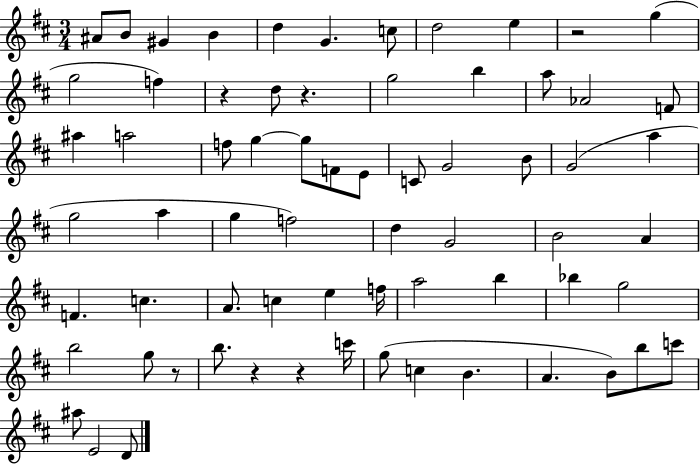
{
  \clef treble
  \numericTimeSignature
  \time 3/4
  \key d \major
  ais'8 b'8 gis'4 b'4 | d''4 g'4. c''8 | d''2 e''4 | r2 g''4( | \break g''2 f''4) | r4 d''8 r4. | g''2 b''4 | a''8 aes'2 f'8 | \break ais''4 a''2 | f''8 g''4~ g''8 f'8 e'8 | c'8 g'2 b'8 | g'2( a''4 | \break g''2 a''4 | g''4 f''2) | d''4 g'2 | b'2 a'4 | \break f'4. c''4. | a'8. c''4 e''4 f''16 | a''2 b''4 | bes''4 g''2 | \break b''2 g''8 r8 | b''8. r4 r4 c'''16 | g''8( c''4 b'4. | a'4. b'8) b''8 c'''8 | \break ais''8 e'2 d'8 | \bar "|."
}